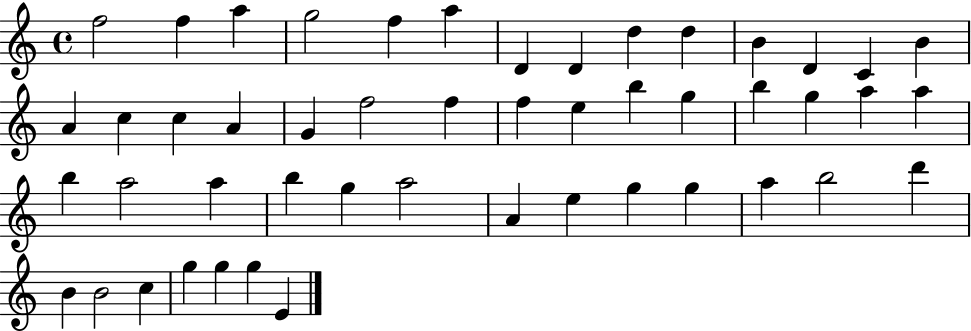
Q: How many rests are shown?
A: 0